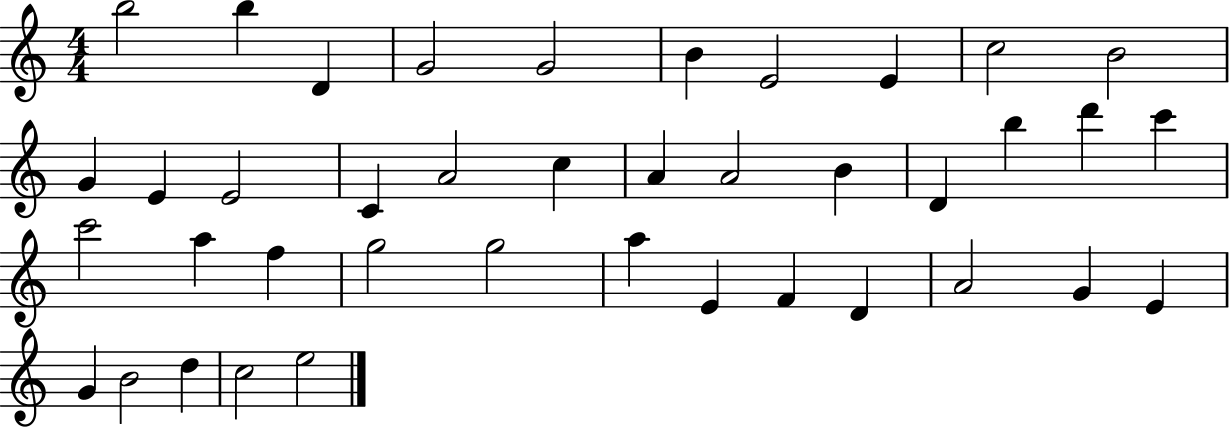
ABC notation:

X:1
T:
M:4/4
L:1/8
K:C
b4 b2 D2 | G4 G4 | B2 E4 E2 | c4 B4 |
G2 E2 E4 | C2 A4 c2 | A2 A4 B2 | D2 b2 d'2 c'2 |
c'4 a2 f2 | g4 g4 | a2 E2 F2 D2 | A4 G2 E2 |
G2 B4 d2 | c4 e4 |]